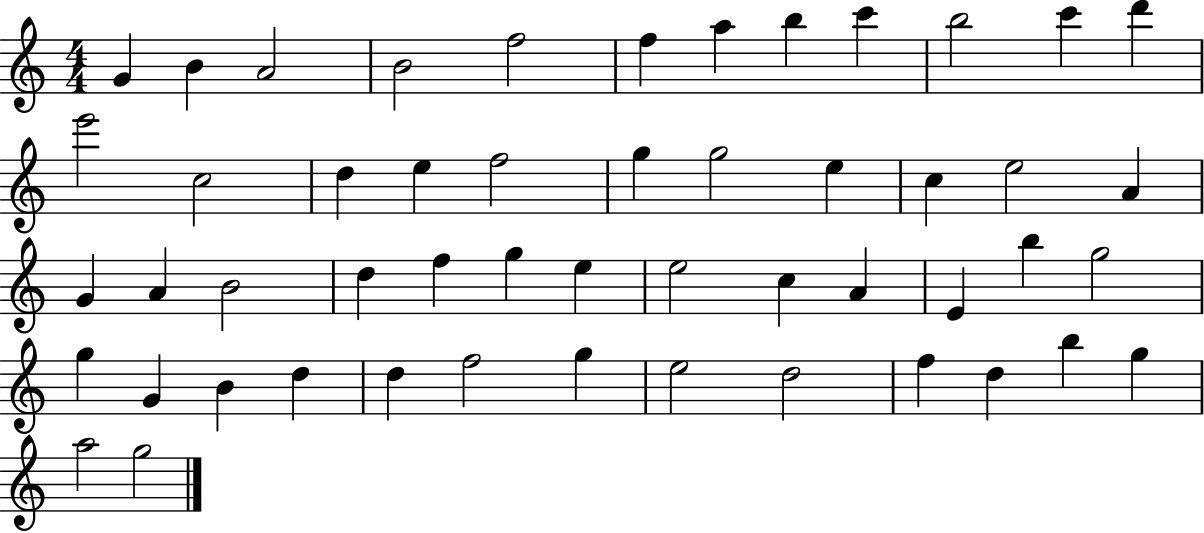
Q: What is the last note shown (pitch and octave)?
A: G5